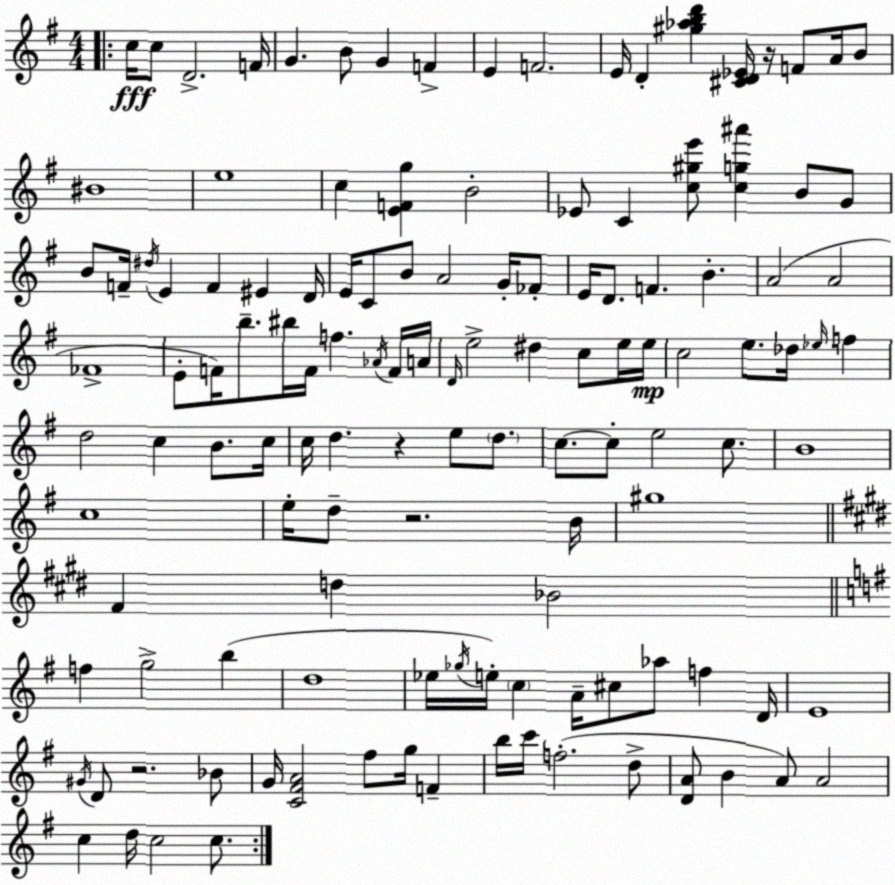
X:1
T:
M:4/4
L:1/8
K:G
|: !fff!c/2 c !accent!D6 =F/2 | G3 B G2 !accent!=F2 | E2 =F6 | E/2 .D2 [^g_abd']2 [^CD_E]/2 z/2 =F =A/2 B |
^B8 | e8 | c2 [E=Fg]2 .B4 | _E C2 [c^g=e'] [c=g^a']2 B =G |
B !tenuto!=F/2 {/^d/2} E2 =F2 ^E2 =D/2 | E/2 C B A4 .G/2 ._F | E/2 D3/2 =F3 .B3 | (A4 A4 |
!accent!_F8 | .E =F/2) !tenuto!b3/2 ^b/2 =F/2 =f3 {/_A/2} =F/2 =A/2 | {D/2} !accent!e4 ^d2 c e/2 !mp!e/2 | c4 e3/2 _d/2 {_e/2} =f2 |
d4 c2 B3/2 c/2 | c/2 d3 z2 e d3/2 | c3/2- .c e4 c3/2 | B8 |
c8 | .e/2 !tenuto!d z6 B/2 | ^g8 ||
K:E
F2 =d2 _B4 ||
K:G
=f2 !accent!g4 (b2 | d8 | _e/2 {/_g/2} .=e/2) c2 !tenuto!A/2 ^c _a =f2 D/2 | E8 |
{/^G/2} D z6 _B | G/2 [CFA]4 f g/2 !tenuto!=F2 | b/2 c'/2 (.=f6 !accent!d | [DA] B2 A) A4 |
c2 d/2 c4 c3/2 :|